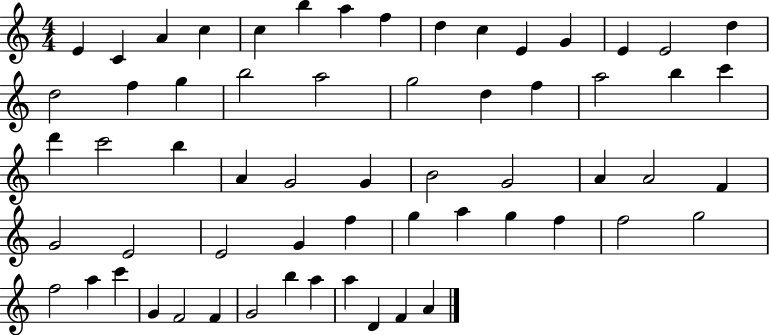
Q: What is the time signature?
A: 4/4